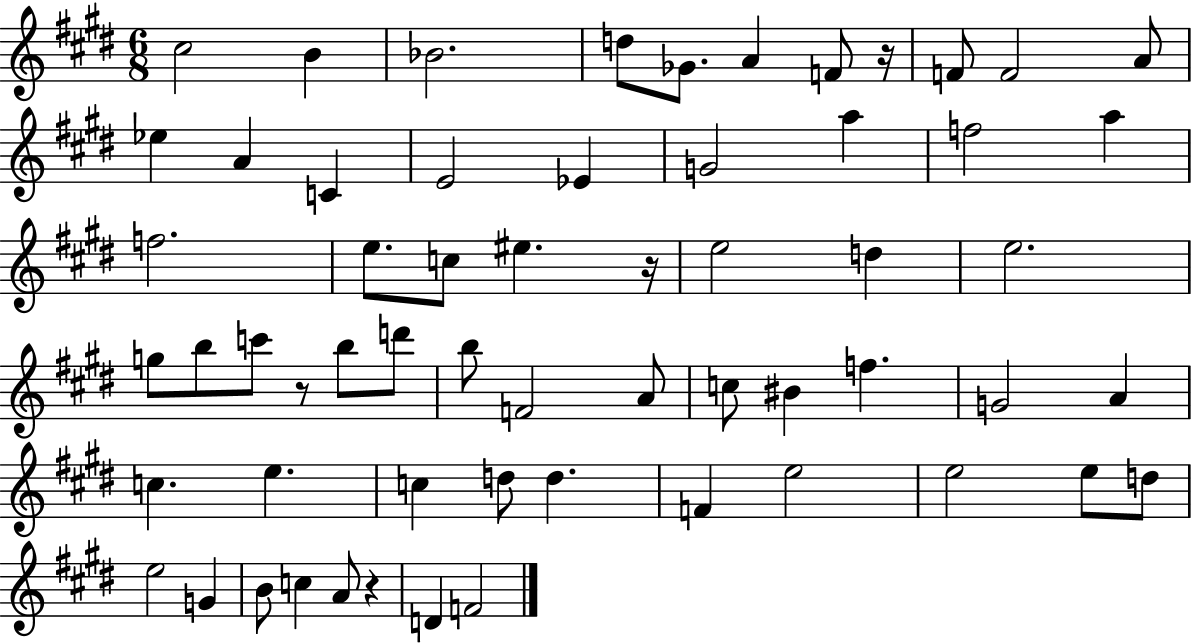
C#5/h B4/q Bb4/h. D5/e Gb4/e. A4/q F4/e R/s F4/e F4/h A4/e Eb5/q A4/q C4/q E4/h Eb4/q G4/h A5/q F5/h A5/q F5/h. E5/e. C5/e E#5/q. R/s E5/h D5/q E5/h. G5/e B5/e C6/e R/e B5/e D6/e B5/e F4/h A4/e C5/e B#4/q F5/q. G4/h A4/q C5/q. E5/q. C5/q D5/e D5/q. F4/q E5/h E5/h E5/e D5/e E5/h G4/q B4/e C5/q A4/e R/q D4/q F4/h